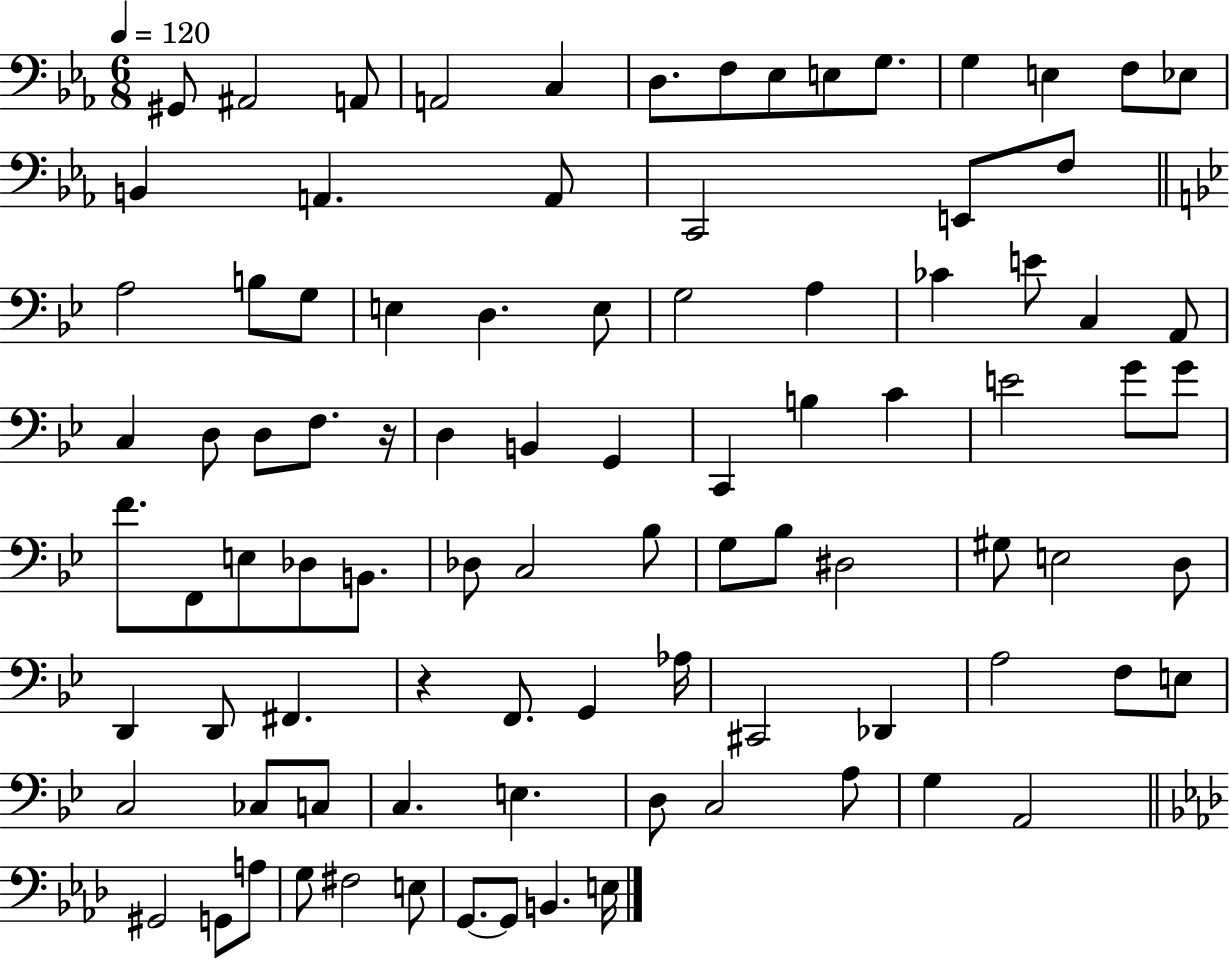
X:1
T:
M:6/8
L:1/8
Q:1/4=120
K:Eb clef=bass
^G,, ^A,,4 =A,, | =A,,4 C,2 | D,3/2 F, E, =E, G,3/2 | G,2 =E,2 F, _E, |
=B,,2 =A,,3 =A,, | C,,4 =E,, F, ||
K:Bb clef=bass
A,4 =B, G, | =E,2 D,3 =E, | G,4 A,2 | _C2 =E =C,2 A,, |
C,2 D, D, F,3/2 z/2 | D,2 =B,,2 G,,2 | C,,2 =B,2 C2 | =E4 G G |
F3/2 F,, =E, _D, =B,,3/2 | _D, C,4 B, | G, B, ^D,4 | ^G, =E,4 D, |
D,,2 D,, ^F,,3 | z2 F,,3/2 G,,2 _A,/2 | ^C,,4 _D,,2 | A,4 F, =E, |
C,4 _C, =C, | C,3 =E,3 | D, C,4 A, | G,2 A,,4 ||
K:Fm clef=bass
^G,,4 =G,, =A, | G, ^F,4 =E, | G,,3/2- G,, =B,,3 =E,/2 |]